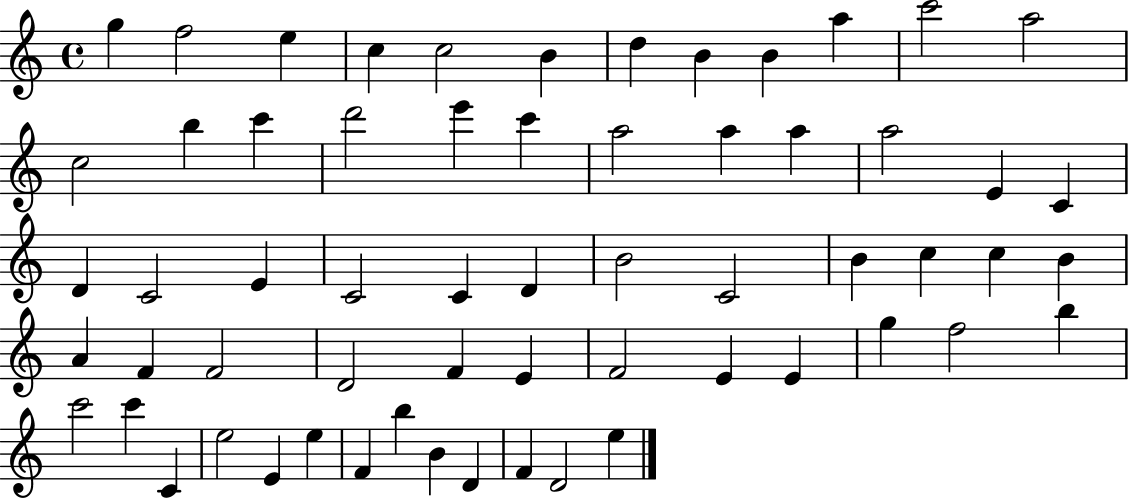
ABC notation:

X:1
T:
M:C
L:1/8
K:C
g2 f4 e2 | c2 c4 B2 | d2 B2 B2 a2 | c'4 a4 |
c4 b2 c'2 | d'4 e'2 c'2 | a4 a2 a2 | a4 E2 C2 |
D2 C4 E2 | C4 C2 D2 | B4 C4 | B2 c2 c2 B2 |
A2 F2 F4 | D4 F2 E2 | F4 E2 E2 | g2 f4 b2 |
c'4 c'2 C2 | e4 E2 e2 | F2 b2 B2 D2 | F2 D4 e2 |]